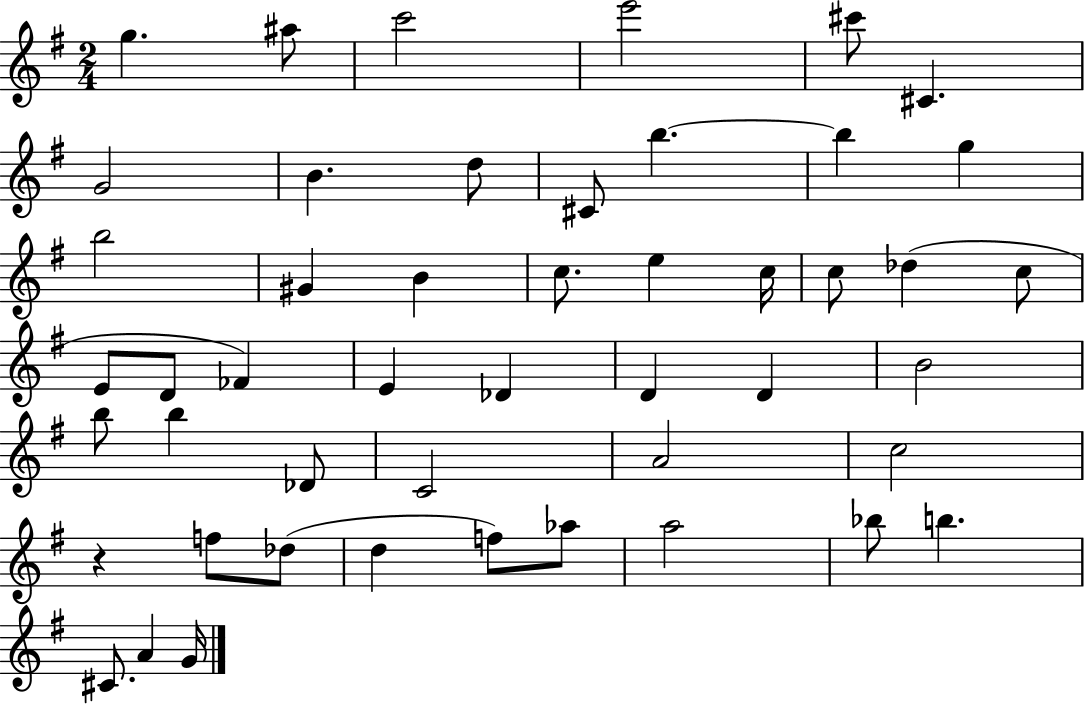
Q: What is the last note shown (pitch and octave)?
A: G4